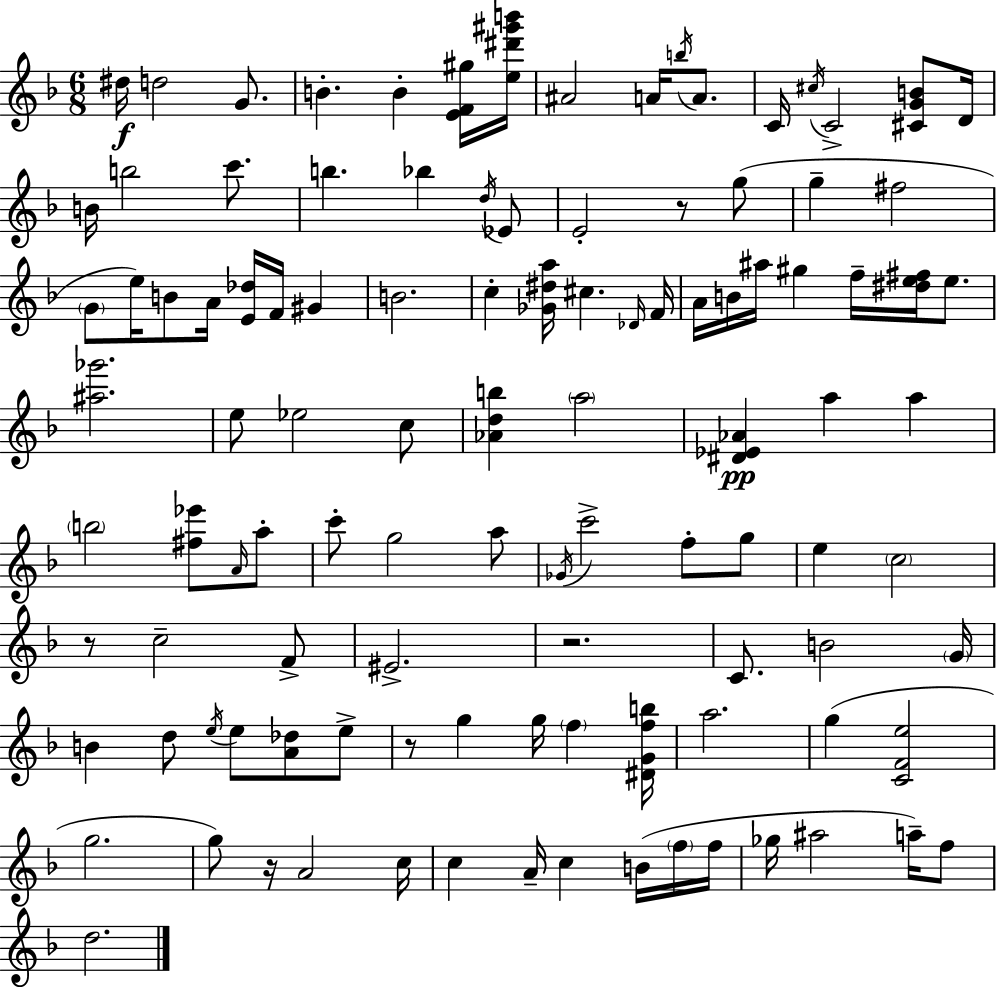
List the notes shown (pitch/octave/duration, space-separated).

D#5/s D5/h G4/e. B4/q. B4/q [E4,F4,G#5]/s [E5,D#6,G#6,B6]/s A#4/h A4/s {B5/s} A4/e. C4/s {C#5/s} C4/h [C#4,G4,B4]/e D4/s B4/s B5/h C6/e. B5/q. Bb5/q {D5/s} Eb4/e E4/h R/e G5/e G5/q F#5/h G4/e E5/s B4/e A4/s [E4,Db5]/s F4/s G#4/q B4/h. C5/q [Gb4,D#5,A5]/s C#5/q. {Db4/s} F4/s A4/s B4/s A#5/s G#5/q F5/s [D#5,E5,F#5]/s E5/e. [A#5,Gb6]/h. E5/e Eb5/h C5/e [Ab4,D5,B5]/q A5/h [D#4,Eb4,Ab4]/q A5/q A5/q B5/h [F#5,Eb6]/e {A4/s} A5/e C6/e G5/h A5/e {Gb4/s} C6/h F5/e G5/e E5/q C5/h R/e C5/h F4/e E#4/h. R/h. C4/e. B4/h G4/s B4/q D5/e {E5/s} E5/e [A4,Db5]/e E5/e R/e G5/q G5/s F5/q [D#4,G4,F5,B5]/s A5/h. G5/q [C4,F4,E5]/h G5/h. G5/e R/s A4/h C5/s C5/q A4/s C5/q B4/s F5/s F5/s Gb5/s A#5/h A5/s F5/e D5/h.